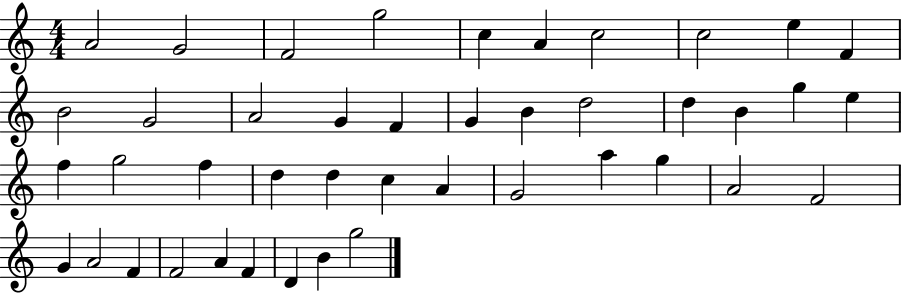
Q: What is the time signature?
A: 4/4